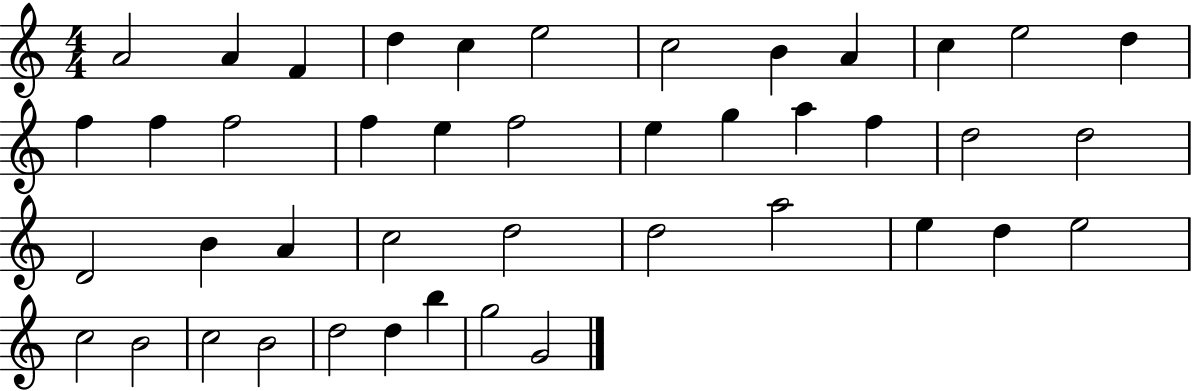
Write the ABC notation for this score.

X:1
T:
M:4/4
L:1/8
K:C
A4 A2 F2 | d2 c2 e4 | c4 B2 A2 | c2 e4 d2 |
f2 f2 f4 | f2 e2 f4 | e2 g2 a2 f2 | d4 d4 |
D4 B2 A2 | c4 d4 | d4 a4 | e2 d2 e4 |
c4 B4 | c4 B4 | d4 d2 b2 | g4 G4 |]